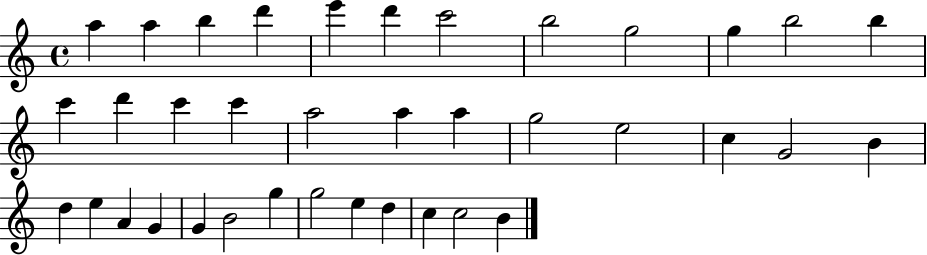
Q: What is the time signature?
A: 4/4